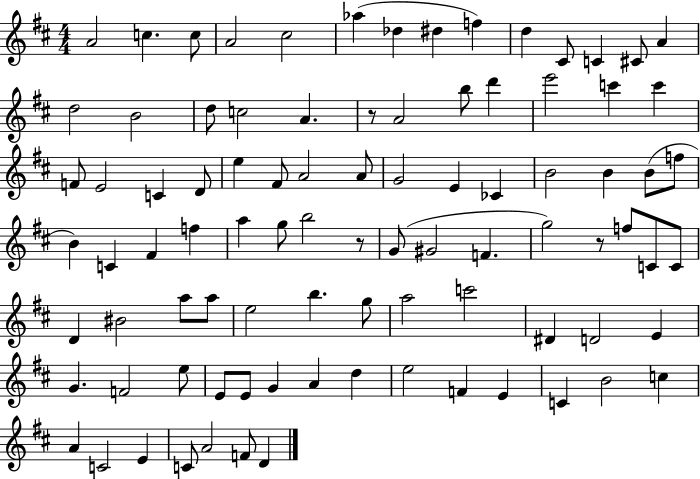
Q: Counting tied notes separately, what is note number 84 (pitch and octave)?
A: C4